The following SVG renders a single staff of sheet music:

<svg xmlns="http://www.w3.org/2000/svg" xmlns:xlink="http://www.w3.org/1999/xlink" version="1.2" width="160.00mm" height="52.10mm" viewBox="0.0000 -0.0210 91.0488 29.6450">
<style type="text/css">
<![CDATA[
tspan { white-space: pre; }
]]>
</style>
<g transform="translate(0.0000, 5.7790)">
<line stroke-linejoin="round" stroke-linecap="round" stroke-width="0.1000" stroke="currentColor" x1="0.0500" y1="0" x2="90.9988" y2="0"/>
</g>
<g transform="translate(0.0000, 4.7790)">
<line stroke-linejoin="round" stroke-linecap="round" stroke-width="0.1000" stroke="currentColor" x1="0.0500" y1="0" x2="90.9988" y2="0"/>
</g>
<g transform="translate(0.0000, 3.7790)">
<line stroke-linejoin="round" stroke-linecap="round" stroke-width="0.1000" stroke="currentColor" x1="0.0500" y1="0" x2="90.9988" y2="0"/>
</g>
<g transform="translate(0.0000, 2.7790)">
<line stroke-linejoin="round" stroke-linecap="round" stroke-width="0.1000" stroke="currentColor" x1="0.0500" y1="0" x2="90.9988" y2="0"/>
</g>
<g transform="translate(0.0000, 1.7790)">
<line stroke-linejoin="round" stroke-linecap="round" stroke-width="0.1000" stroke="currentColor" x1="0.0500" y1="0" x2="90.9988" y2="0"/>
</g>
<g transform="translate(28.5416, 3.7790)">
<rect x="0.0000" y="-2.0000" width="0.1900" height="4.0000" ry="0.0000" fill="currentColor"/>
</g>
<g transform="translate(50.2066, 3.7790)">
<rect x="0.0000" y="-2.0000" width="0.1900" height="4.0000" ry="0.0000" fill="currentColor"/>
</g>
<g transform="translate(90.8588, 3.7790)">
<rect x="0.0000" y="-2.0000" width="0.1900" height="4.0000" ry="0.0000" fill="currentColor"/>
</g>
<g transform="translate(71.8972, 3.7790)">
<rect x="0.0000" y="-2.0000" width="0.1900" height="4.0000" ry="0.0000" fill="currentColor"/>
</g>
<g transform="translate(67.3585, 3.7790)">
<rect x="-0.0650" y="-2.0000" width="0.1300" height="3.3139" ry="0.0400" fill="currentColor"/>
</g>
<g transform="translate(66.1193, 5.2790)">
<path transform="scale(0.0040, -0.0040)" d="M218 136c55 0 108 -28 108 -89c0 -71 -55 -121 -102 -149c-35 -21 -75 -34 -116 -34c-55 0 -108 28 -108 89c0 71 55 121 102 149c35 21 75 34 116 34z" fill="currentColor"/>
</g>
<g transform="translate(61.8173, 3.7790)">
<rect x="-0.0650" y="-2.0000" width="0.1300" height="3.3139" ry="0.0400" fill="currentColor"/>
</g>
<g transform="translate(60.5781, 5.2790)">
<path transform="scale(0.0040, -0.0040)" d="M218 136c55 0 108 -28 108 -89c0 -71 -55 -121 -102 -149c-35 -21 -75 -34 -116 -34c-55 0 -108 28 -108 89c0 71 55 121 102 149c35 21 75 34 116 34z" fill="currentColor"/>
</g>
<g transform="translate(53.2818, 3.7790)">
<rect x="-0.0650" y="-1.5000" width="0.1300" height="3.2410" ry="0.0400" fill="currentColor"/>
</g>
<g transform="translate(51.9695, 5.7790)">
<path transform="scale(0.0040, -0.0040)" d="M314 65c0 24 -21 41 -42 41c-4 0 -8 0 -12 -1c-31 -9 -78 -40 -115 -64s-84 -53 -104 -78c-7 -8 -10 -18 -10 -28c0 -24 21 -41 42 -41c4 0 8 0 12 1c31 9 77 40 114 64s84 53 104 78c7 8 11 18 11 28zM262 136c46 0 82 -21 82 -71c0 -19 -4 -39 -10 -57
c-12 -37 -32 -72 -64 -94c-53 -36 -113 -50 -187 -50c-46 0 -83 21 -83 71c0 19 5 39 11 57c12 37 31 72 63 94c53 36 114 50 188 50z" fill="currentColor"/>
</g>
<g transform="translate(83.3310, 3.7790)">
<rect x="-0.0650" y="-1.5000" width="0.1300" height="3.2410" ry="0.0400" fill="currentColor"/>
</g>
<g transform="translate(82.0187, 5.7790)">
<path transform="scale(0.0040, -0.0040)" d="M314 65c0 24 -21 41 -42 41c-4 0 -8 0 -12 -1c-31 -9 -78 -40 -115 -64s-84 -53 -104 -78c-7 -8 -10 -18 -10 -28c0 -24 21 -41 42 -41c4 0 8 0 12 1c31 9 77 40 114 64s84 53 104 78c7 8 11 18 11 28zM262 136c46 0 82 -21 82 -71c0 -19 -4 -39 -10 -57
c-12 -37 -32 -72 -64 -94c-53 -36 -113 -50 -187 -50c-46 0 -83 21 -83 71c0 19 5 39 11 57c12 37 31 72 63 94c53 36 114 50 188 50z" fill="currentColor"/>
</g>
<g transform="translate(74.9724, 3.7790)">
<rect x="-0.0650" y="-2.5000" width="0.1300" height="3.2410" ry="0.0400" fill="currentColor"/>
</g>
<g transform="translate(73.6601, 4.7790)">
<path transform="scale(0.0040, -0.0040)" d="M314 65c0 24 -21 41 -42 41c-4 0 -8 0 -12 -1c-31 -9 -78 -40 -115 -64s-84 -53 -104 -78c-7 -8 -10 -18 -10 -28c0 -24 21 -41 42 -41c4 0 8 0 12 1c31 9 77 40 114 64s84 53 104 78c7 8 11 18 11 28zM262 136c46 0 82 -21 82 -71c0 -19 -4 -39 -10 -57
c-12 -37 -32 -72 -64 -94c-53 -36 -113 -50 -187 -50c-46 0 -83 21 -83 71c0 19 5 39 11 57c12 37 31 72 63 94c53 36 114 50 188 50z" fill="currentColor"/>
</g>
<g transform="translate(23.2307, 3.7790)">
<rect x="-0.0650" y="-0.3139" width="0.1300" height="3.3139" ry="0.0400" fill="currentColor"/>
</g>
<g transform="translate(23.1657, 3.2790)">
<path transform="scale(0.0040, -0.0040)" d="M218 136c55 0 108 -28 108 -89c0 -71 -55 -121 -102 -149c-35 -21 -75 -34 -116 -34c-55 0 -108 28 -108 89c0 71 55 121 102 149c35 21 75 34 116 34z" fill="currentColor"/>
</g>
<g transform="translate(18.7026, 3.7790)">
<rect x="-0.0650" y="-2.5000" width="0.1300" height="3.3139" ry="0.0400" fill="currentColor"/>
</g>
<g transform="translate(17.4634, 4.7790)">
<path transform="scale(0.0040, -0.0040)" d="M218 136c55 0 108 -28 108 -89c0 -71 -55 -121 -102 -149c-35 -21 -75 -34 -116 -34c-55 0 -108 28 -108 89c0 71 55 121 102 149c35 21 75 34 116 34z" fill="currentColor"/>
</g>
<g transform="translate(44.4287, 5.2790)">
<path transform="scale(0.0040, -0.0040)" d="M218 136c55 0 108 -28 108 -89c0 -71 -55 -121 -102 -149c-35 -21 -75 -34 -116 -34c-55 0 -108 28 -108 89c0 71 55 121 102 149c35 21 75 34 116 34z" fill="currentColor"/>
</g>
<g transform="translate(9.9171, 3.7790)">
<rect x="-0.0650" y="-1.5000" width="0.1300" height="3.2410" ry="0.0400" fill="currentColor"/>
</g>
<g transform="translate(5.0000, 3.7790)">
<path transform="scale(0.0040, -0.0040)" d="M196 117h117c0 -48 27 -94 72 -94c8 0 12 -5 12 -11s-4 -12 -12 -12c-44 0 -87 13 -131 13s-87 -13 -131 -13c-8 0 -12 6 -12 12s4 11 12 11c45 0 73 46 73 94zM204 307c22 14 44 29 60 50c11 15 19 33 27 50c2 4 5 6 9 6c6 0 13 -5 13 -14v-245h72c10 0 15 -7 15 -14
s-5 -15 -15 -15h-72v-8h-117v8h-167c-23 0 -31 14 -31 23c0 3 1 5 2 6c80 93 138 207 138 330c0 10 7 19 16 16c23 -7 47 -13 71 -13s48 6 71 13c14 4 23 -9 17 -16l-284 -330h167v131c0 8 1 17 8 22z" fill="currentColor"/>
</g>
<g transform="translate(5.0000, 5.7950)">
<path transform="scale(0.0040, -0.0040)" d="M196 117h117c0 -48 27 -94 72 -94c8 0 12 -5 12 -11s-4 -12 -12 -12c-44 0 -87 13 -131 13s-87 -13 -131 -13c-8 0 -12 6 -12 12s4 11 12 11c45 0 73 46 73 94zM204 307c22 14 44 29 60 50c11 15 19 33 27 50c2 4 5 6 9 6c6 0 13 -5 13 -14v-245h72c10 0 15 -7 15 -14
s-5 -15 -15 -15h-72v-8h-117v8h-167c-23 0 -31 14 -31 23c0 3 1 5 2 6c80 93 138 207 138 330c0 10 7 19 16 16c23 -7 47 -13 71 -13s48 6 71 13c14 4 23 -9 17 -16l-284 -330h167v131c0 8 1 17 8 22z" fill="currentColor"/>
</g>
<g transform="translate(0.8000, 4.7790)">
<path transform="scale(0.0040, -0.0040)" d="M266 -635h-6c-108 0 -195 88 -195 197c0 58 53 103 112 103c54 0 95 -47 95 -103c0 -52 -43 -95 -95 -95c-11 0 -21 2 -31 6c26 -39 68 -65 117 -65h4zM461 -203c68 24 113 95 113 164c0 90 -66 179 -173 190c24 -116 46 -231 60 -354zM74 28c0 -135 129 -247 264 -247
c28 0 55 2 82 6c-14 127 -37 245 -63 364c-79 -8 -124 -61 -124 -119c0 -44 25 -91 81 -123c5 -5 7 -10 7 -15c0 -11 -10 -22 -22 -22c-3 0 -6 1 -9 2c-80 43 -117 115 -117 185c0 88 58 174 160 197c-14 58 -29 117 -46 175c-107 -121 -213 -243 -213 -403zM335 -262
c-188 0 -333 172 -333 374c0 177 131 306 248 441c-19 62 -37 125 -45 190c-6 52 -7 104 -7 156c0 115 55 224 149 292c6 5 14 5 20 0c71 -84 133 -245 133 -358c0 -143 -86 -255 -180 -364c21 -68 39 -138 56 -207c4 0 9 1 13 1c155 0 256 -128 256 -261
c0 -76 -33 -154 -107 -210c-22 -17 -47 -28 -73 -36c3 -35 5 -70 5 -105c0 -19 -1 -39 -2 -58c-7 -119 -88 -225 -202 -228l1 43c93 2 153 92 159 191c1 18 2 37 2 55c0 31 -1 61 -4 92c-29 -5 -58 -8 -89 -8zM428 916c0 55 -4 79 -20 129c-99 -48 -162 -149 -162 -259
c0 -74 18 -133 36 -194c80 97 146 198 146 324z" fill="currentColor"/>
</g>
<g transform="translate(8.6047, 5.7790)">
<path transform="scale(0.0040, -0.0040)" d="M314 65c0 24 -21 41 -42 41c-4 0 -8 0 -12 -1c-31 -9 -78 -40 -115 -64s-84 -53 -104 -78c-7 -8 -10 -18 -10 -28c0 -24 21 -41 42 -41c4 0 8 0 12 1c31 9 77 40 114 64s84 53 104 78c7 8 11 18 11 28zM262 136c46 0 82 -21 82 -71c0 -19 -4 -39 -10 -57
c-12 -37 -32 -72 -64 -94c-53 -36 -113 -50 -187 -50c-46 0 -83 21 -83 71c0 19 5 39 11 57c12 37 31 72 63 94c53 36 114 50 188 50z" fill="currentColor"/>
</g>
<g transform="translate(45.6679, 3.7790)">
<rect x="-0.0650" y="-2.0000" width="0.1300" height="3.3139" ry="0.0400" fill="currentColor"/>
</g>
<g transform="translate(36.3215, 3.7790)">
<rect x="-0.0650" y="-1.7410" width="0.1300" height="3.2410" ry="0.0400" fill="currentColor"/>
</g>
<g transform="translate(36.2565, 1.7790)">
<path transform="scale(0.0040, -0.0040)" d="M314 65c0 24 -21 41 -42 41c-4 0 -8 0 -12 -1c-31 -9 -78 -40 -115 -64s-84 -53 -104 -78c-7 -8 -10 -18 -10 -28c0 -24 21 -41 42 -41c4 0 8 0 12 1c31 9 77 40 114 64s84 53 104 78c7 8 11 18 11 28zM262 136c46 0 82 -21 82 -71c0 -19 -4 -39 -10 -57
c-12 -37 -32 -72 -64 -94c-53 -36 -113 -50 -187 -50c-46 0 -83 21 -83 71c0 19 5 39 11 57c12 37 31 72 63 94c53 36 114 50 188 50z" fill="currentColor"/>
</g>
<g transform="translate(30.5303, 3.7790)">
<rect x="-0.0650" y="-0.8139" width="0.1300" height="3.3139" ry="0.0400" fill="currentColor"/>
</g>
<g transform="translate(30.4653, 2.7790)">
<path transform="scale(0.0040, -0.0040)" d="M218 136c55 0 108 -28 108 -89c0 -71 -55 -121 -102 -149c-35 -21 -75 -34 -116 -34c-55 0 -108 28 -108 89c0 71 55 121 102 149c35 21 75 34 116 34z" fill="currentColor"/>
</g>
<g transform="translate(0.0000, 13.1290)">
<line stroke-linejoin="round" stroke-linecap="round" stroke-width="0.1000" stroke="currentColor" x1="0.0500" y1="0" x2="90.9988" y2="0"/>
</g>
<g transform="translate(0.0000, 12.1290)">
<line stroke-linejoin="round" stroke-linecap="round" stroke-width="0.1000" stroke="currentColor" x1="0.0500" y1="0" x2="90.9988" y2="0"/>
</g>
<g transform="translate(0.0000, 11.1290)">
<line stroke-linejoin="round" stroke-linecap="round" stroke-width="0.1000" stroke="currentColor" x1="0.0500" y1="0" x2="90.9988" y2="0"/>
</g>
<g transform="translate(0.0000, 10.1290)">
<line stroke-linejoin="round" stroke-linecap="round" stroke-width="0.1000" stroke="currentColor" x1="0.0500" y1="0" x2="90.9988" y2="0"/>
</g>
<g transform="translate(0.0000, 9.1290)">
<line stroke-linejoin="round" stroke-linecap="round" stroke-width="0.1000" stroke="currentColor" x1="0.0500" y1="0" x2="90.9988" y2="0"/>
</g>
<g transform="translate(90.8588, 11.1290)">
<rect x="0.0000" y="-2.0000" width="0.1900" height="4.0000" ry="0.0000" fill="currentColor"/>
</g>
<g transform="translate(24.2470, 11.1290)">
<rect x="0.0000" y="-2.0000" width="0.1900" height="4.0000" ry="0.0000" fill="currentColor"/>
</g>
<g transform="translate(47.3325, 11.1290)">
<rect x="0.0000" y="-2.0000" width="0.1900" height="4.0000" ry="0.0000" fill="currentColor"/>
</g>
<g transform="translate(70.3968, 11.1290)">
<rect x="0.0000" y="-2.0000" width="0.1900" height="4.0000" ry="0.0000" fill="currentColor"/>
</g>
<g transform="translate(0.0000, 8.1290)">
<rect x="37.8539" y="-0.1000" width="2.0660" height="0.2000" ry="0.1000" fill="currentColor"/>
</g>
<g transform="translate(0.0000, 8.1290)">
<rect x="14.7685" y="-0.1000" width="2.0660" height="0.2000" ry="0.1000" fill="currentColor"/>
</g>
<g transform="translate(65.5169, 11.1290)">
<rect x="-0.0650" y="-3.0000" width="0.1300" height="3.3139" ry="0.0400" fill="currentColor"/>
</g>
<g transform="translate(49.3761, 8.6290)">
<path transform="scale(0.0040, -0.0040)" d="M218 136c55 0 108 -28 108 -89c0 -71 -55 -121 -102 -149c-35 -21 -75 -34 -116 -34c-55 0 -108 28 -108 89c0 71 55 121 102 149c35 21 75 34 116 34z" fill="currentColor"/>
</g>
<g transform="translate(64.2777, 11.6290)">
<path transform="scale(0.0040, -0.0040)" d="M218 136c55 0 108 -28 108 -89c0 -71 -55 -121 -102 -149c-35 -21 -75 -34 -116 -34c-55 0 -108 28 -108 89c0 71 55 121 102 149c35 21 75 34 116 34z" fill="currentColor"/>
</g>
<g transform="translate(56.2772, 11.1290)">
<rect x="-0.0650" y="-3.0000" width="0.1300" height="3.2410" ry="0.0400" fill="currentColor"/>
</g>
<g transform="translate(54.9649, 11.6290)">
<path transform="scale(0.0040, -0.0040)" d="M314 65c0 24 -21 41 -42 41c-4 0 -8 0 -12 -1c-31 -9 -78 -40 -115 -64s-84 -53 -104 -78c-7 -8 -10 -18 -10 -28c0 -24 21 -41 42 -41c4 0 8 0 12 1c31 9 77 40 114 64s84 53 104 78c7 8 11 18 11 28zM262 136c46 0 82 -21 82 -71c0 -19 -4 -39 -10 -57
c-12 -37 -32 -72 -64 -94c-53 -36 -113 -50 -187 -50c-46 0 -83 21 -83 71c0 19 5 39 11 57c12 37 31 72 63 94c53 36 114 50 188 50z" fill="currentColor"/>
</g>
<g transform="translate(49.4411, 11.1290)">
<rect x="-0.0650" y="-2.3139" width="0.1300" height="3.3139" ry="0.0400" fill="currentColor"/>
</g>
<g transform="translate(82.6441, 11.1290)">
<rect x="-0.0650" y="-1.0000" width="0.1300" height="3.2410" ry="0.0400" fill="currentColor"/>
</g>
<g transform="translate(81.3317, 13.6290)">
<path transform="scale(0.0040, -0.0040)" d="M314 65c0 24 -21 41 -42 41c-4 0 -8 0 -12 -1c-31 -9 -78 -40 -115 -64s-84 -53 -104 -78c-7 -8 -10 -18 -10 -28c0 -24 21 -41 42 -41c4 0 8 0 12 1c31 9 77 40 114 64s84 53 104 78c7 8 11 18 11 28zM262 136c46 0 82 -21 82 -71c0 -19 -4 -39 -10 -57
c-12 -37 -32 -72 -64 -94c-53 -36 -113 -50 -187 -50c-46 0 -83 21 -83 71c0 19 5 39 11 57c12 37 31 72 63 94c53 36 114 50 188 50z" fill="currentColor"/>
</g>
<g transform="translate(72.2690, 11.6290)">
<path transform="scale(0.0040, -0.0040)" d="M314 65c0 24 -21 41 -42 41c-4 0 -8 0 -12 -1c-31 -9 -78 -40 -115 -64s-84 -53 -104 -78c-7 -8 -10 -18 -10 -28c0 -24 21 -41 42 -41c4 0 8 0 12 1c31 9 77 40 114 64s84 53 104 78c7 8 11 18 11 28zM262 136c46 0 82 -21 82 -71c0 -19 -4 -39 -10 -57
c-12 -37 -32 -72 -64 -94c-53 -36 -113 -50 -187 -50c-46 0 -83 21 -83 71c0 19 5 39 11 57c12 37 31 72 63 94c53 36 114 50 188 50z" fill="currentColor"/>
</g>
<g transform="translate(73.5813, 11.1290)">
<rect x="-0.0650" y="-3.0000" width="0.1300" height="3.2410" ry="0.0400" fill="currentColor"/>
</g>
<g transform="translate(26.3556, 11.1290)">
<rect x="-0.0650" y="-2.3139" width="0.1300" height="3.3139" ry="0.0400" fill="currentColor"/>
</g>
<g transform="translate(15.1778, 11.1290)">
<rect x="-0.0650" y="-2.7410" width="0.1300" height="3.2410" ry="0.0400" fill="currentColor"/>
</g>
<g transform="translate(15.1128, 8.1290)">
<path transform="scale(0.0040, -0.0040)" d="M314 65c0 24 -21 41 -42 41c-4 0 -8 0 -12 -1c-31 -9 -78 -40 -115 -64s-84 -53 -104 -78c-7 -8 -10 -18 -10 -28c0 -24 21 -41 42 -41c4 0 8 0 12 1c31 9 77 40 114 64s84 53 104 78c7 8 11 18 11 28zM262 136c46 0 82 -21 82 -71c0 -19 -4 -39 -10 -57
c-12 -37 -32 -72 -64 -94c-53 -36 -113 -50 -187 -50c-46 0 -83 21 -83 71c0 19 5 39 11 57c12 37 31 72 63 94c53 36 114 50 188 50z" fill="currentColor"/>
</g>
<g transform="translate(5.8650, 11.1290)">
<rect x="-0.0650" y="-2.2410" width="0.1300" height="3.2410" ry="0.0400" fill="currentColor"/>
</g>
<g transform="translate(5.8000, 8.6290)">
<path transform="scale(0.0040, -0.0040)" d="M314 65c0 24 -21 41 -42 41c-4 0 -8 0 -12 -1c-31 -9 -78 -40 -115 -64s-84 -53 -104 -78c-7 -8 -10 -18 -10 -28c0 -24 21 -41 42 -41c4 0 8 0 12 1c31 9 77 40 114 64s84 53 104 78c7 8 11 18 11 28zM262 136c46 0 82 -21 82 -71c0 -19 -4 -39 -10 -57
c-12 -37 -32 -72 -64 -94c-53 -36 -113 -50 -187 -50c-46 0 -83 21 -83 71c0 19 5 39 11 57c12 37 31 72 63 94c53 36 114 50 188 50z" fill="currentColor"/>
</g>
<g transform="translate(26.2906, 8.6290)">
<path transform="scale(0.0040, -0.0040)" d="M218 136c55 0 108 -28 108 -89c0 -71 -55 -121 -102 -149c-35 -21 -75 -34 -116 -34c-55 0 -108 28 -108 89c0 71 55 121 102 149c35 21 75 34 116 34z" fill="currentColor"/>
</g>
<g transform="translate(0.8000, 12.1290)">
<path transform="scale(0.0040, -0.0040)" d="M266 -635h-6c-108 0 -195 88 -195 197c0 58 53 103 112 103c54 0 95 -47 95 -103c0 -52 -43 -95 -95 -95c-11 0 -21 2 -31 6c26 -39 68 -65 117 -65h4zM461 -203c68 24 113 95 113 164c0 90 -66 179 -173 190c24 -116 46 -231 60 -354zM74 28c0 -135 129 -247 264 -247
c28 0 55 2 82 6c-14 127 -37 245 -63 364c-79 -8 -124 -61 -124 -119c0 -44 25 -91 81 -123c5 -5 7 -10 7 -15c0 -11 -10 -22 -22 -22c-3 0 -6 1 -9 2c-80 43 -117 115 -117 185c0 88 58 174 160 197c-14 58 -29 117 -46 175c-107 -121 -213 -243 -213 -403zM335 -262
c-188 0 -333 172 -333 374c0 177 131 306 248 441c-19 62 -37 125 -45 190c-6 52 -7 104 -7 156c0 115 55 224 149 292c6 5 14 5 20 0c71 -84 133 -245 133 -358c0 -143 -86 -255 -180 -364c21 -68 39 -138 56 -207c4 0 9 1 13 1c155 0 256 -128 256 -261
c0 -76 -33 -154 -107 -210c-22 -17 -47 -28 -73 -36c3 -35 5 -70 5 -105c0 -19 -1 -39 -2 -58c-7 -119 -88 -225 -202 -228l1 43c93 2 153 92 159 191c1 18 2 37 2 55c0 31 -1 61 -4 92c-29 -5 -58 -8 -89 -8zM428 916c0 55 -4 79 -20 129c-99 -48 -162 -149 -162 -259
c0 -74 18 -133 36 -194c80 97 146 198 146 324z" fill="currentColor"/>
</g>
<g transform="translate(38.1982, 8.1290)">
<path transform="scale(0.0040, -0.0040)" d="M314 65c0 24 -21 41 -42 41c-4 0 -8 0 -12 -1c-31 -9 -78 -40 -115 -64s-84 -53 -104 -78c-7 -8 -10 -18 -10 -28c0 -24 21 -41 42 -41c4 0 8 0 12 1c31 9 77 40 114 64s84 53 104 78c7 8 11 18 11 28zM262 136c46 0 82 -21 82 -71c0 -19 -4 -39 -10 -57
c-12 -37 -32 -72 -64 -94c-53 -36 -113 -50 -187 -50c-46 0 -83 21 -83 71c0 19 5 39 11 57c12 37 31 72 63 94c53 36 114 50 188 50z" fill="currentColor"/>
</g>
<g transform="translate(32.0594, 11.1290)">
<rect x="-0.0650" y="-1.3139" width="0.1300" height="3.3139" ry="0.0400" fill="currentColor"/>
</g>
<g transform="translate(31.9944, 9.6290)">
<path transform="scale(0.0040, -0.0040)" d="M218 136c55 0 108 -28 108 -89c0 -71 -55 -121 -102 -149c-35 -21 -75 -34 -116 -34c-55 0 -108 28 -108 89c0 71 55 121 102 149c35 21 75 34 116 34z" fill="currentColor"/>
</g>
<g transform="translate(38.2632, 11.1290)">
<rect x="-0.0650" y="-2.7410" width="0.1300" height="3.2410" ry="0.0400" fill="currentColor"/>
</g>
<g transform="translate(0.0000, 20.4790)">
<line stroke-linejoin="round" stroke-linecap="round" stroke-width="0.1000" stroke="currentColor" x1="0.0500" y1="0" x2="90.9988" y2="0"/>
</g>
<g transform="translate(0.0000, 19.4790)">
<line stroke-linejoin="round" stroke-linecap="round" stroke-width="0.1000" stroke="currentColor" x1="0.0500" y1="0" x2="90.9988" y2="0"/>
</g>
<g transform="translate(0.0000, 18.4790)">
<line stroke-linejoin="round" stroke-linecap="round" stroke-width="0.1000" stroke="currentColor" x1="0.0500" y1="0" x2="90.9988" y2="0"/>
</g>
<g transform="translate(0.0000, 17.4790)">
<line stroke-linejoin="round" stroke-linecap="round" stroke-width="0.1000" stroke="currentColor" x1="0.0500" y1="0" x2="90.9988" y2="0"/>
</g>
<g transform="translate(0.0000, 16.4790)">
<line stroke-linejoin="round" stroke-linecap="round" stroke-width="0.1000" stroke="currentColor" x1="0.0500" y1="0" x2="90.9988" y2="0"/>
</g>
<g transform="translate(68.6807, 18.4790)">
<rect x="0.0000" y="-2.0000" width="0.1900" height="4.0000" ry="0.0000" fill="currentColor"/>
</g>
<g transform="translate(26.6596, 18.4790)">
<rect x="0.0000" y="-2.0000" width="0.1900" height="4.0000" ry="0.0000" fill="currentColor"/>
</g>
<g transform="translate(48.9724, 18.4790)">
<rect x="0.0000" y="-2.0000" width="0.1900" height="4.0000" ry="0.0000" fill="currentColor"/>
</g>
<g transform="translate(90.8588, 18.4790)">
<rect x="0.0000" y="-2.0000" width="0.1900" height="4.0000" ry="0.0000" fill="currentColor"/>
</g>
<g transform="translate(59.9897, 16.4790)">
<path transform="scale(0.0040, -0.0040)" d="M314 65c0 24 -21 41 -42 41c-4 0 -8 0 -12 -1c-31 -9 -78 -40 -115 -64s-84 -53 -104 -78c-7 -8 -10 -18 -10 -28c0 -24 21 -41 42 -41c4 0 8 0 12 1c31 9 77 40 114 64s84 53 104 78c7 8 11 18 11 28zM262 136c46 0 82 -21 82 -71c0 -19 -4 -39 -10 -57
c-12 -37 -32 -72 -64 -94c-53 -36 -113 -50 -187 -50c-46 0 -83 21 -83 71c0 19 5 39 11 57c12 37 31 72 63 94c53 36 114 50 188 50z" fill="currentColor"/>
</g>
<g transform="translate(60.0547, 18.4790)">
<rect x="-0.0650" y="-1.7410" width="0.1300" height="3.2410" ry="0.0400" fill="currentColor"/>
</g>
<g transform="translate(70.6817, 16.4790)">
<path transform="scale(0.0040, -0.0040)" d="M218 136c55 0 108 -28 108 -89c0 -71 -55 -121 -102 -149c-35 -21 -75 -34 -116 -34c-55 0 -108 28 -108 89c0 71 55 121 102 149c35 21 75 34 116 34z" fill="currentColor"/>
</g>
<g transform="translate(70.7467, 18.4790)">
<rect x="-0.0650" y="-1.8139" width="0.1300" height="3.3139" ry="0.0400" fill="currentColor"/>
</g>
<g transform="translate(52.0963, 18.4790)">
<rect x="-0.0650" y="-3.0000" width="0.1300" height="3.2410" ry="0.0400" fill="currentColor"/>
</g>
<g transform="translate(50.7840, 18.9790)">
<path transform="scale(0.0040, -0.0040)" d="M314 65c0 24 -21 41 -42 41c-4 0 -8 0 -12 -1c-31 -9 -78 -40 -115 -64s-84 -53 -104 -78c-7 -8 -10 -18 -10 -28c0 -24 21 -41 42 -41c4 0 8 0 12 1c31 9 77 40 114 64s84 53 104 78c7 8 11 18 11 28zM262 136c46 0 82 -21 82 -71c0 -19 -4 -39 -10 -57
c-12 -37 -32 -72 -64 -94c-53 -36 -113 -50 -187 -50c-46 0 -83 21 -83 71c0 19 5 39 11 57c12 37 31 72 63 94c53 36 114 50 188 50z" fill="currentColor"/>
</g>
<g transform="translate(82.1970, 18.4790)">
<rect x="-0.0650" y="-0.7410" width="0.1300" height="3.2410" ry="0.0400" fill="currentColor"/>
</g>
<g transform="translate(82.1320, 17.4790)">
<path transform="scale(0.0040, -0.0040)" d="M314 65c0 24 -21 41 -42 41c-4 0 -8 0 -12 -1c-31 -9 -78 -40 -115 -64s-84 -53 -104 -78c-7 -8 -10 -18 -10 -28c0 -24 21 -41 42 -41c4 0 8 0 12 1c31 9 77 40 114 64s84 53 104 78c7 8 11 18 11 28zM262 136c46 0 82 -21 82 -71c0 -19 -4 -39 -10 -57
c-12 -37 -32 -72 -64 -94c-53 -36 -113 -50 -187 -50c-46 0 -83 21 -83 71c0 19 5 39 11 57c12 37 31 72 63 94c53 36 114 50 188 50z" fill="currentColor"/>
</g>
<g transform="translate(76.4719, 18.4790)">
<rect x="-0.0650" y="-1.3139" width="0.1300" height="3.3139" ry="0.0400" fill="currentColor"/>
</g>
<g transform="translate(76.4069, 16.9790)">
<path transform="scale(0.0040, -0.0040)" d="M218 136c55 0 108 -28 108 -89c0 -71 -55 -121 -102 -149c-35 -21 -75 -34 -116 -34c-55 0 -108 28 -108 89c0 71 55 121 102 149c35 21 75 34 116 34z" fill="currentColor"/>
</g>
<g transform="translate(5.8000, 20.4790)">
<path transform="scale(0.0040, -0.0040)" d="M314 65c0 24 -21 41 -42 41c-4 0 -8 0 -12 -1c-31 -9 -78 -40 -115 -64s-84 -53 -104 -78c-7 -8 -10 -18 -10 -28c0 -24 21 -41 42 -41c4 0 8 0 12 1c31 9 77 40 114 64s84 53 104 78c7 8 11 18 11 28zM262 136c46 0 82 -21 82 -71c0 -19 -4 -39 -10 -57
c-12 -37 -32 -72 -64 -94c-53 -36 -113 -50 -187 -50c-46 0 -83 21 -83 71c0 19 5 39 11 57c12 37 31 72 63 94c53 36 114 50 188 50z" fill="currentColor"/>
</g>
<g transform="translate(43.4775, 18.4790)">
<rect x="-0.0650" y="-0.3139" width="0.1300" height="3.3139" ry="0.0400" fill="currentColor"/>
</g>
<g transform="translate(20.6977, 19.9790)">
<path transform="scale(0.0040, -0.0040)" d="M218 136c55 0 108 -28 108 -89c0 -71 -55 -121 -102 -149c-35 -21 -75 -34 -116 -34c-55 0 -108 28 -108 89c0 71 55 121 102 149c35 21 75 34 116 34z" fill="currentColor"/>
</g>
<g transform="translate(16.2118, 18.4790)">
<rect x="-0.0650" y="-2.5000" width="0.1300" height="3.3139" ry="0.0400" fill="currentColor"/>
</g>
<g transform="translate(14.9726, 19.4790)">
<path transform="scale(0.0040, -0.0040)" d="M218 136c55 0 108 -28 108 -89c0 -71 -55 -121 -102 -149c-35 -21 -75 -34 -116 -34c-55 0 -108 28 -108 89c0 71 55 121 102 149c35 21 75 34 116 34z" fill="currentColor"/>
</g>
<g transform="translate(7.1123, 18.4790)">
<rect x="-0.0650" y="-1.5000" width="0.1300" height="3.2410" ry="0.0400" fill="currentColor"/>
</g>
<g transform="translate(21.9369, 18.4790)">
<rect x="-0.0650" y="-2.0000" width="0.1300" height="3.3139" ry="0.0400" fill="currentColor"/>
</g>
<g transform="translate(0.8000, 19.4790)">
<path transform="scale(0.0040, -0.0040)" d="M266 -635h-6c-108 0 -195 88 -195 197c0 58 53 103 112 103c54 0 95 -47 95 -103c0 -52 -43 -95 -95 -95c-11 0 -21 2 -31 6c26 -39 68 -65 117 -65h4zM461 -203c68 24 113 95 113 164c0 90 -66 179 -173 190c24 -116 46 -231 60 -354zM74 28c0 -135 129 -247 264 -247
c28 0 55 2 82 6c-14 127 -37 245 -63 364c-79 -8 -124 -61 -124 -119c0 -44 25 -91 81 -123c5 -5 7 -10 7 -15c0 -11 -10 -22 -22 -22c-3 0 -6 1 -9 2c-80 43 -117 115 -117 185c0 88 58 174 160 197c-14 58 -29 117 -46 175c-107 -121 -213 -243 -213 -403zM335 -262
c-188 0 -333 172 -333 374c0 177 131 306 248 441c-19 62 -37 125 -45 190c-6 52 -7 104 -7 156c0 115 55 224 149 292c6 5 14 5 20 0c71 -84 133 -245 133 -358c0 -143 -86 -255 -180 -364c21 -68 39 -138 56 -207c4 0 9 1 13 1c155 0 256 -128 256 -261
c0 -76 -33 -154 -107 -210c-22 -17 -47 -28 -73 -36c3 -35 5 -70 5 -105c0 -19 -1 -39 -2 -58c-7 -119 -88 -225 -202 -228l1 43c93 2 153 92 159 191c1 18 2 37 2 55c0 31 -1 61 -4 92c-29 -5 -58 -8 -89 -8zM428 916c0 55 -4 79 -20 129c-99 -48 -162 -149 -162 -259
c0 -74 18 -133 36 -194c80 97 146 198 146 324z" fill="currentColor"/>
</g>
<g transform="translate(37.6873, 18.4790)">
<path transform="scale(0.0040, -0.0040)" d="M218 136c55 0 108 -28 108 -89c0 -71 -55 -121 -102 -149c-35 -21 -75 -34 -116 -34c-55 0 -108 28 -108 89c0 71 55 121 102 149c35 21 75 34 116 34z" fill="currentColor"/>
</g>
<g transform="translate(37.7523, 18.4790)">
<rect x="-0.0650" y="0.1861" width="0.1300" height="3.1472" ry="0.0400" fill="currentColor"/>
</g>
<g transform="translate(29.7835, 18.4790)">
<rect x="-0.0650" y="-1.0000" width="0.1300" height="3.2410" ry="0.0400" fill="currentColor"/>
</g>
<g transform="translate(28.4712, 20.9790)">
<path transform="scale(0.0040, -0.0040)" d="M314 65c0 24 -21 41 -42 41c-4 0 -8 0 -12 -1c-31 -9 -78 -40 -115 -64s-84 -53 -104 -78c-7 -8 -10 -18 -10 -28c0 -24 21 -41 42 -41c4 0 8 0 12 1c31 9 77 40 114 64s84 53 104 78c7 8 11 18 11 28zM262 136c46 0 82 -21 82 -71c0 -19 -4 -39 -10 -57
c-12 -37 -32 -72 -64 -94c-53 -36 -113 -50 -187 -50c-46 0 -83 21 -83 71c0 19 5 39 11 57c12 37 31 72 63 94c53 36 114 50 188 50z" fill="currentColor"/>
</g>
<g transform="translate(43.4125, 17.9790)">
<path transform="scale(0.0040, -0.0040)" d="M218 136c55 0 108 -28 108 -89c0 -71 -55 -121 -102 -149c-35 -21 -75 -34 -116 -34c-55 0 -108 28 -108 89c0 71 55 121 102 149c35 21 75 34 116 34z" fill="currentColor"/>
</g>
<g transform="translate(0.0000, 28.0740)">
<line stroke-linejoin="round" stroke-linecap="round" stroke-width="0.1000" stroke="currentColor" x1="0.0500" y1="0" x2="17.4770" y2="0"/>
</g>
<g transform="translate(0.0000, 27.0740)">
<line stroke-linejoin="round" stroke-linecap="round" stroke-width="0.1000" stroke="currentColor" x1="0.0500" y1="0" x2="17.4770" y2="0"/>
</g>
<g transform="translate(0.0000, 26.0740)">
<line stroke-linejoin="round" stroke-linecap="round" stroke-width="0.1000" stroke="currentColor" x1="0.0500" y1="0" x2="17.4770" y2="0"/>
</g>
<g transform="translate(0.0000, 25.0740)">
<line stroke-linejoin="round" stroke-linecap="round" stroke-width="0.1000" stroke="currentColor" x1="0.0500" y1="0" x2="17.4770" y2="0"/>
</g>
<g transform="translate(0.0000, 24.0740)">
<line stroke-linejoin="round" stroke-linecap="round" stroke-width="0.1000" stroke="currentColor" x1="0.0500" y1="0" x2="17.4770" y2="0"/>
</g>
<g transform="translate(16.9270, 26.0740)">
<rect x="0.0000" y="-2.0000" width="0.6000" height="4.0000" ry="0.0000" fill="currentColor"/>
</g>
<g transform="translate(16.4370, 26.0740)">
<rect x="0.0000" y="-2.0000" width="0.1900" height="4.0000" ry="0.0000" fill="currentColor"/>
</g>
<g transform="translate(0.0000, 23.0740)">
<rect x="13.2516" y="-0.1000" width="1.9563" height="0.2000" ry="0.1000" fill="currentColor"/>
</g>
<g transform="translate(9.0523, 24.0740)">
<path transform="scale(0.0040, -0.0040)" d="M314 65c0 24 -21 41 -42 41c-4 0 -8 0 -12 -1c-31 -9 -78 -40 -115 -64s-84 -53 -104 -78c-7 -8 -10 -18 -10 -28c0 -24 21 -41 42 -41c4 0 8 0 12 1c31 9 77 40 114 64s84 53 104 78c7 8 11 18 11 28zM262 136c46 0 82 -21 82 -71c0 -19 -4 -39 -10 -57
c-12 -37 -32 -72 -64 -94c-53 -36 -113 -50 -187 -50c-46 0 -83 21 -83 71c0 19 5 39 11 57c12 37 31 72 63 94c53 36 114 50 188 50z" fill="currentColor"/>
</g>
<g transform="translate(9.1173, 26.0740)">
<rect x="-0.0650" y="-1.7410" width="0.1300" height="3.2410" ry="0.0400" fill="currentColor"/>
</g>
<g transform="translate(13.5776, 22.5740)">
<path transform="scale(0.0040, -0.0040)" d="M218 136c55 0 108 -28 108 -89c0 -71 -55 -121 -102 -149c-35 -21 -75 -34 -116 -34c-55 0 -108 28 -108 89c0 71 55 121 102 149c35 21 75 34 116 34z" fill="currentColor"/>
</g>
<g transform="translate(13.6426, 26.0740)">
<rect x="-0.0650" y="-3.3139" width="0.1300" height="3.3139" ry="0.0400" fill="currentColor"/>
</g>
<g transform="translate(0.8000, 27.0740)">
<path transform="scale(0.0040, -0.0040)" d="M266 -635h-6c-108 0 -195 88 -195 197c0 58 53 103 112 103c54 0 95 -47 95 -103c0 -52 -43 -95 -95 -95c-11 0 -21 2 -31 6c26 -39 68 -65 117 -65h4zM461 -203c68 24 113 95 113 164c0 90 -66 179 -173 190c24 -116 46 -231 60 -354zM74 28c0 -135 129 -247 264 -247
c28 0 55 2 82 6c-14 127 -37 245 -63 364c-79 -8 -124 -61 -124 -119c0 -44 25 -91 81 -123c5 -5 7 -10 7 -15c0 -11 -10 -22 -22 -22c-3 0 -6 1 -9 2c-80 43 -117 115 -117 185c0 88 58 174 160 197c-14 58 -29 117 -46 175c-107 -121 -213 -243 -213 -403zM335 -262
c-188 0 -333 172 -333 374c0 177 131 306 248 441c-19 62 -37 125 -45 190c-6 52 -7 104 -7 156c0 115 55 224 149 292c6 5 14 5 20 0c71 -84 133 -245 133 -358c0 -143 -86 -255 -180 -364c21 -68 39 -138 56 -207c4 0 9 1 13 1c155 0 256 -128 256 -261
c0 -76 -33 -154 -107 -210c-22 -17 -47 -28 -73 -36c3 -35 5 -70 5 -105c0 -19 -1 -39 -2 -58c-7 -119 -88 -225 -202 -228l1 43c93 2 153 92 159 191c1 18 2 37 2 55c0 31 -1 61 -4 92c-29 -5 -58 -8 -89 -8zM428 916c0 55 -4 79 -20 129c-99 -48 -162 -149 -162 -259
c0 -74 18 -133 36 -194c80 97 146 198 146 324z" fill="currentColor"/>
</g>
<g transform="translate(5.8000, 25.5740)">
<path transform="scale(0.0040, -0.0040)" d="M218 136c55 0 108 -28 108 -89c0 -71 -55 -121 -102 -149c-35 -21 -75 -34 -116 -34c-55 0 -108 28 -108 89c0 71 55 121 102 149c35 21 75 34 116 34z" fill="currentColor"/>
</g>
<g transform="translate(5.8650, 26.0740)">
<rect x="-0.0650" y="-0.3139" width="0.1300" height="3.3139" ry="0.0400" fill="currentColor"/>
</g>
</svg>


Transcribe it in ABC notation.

X:1
T:
M:4/4
L:1/8
K:C
E4 G2 c2 | d2 f4 F2 | E4 F2 F2 | G4 E4 |
g4 a4 | g2 e2 a4 | g2 A4 A2 | A4 D4 |
E4 G2 F2 | D4 B2 c2 | A4 f4 | f2 e2 d4 |
c2 f4 b2 |]